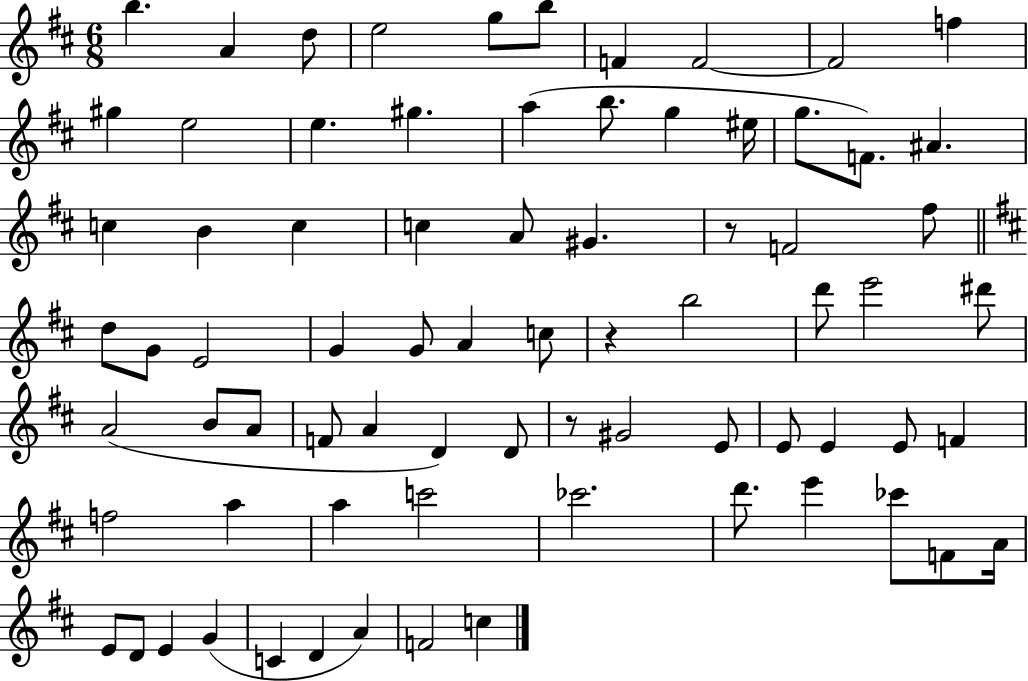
{
  \clef treble
  \numericTimeSignature
  \time 6/8
  \key d \major
  b''4. a'4 d''8 | e''2 g''8 b''8 | f'4 f'2~ | f'2 f''4 | \break gis''4 e''2 | e''4. gis''4. | a''4( b''8. g''4 eis''16 | g''8. f'8.) ais'4. | \break c''4 b'4 c''4 | c''4 a'8 gis'4. | r8 f'2 fis''8 | \bar "||" \break \key d \major d''8 g'8 e'2 | g'4 g'8 a'4 c''8 | r4 b''2 | d'''8 e'''2 dis'''8 | \break a'2( b'8 a'8 | f'8 a'4 d'4) d'8 | r8 gis'2 e'8 | e'8 e'4 e'8 f'4 | \break f''2 a''4 | a''4 c'''2 | ces'''2. | d'''8. e'''4 ces'''8 f'8 a'16 | \break e'8 d'8 e'4 g'4( | c'4 d'4 a'4) | f'2 c''4 | \bar "|."
}